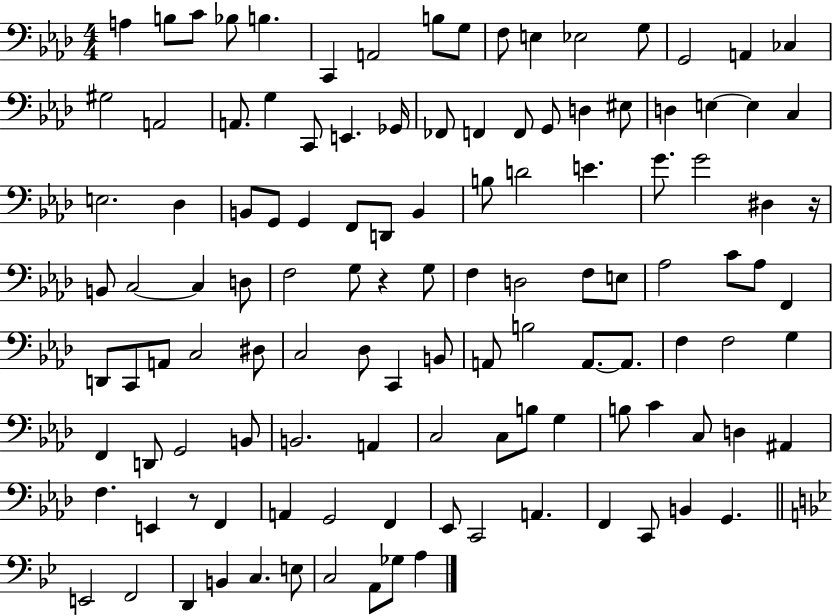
A3/q B3/e C4/e Bb3/e B3/q. C2/q A2/h B3/e G3/e F3/e E3/q Eb3/h G3/e G2/h A2/q Cb3/q G#3/h A2/h A2/e. G3/q C2/e E2/q. Gb2/s Fb2/e F2/q F2/e G2/e D3/q E#3/e D3/q E3/q E3/q C3/q E3/h. Db3/q B2/e G2/e G2/q F2/e D2/e B2/q B3/e D4/h E4/q. G4/e. G4/h D#3/q R/s B2/e C3/h C3/q D3/e F3/h G3/e R/q G3/e F3/q D3/h F3/e E3/e Ab3/h C4/e Ab3/e F2/q D2/e C2/e A2/e C3/h D#3/e C3/h Db3/e C2/q B2/e A2/e B3/h A2/e. A2/e. F3/q F3/h G3/q F2/q D2/e G2/h B2/e B2/h. A2/q C3/h C3/e B3/e G3/q B3/e C4/q C3/e D3/q A#2/q F3/q. E2/q R/e F2/q A2/q G2/h F2/q Eb2/e C2/h A2/q. F2/q C2/e B2/q G2/q. E2/h F2/h D2/q B2/q C3/q. E3/e C3/h A2/e Gb3/e A3/q